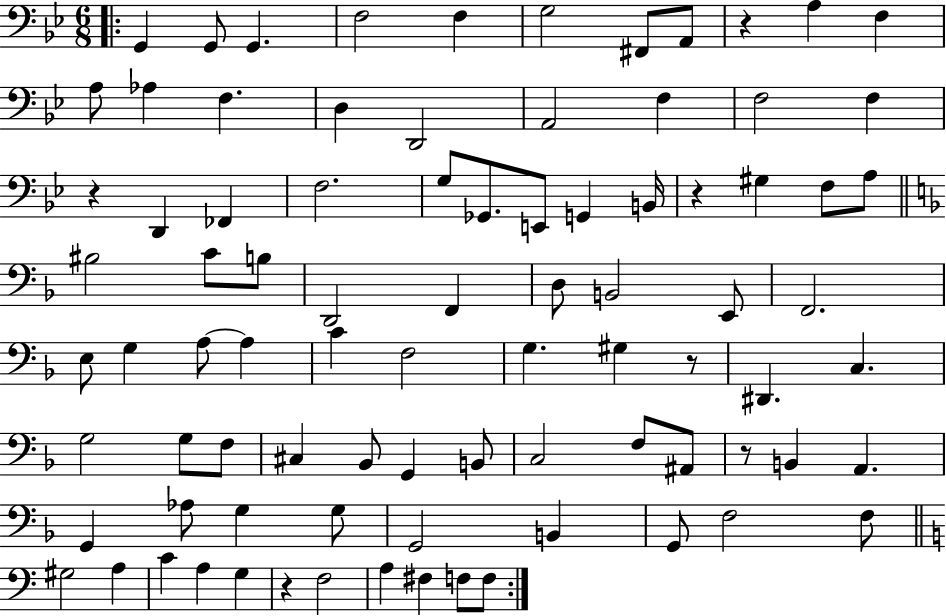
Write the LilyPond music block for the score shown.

{
  \clef bass
  \numericTimeSignature
  \time 6/8
  \key bes \major
  \repeat volta 2 { \bar ".|:" g,4 g,8 g,4. | f2 f4 | g2 fis,8 a,8 | r4 a4 f4 | \break a8 aes4 f4. | d4 d,2 | a,2 f4 | f2 f4 | \break r4 d,4 fes,4 | f2. | g8 ges,8. e,8 g,4 b,16 | r4 gis4 f8 a8 | \break \bar "||" \break \key f \major bis2 c'8 b8 | d,2 f,4 | d8 b,2 e,8 | f,2. | \break e8 g4 a8~ a4 | c'4 f2 | g4. gis4 r8 | dis,4. c4. | \break g2 g8 f8 | cis4 bes,8 g,4 b,8 | c2 f8 ais,8 | r8 b,4 a,4. | \break g,4 aes8 g4 g8 | g,2 b,4 | g,8 f2 f8 | \bar "||" \break \key c \major gis2 a4 | c'4 a4 g4 | r4 f2 | a4 fis4 f8 f8 | \break }
}